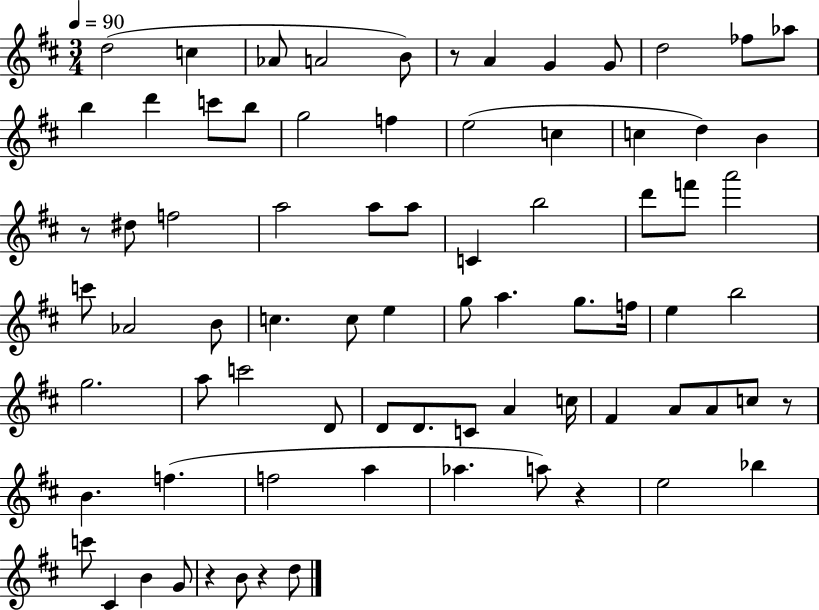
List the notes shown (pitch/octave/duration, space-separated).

D5/h C5/q Ab4/e A4/h B4/e R/e A4/q G4/q G4/e D5/h Fb5/e Ab5/e B5/q D6/q C6/e B5/e G5/h F5/q E5/h C5/q C5/q D5/q B4/q R/e D#5/e F5/h A5/h A5/e A5/e C4/q B5/h D6/e F6/e A6/h C6/e Ab4/h B4/e C5/q. C5/e E5/q G5/e A5/q. G5/e. F5/s E5/q B5/h G5/h. A5/e C6/h D4/e D4/e D4/e. C4/e A4/q C5/s F#4/q A4/e A4/e C5/e R/e B4/q. F5/q. F5/h A5/q Ab5/q. A5/e R/q E5/h Bb5/q C6/e C#4/q B4/q G4/e R/q B4/e R/q D5/e